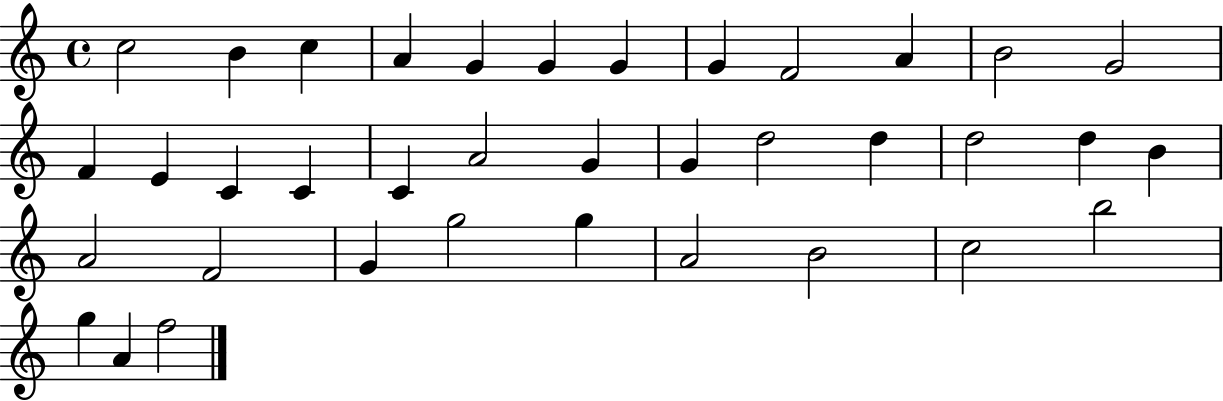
C5/h B4/q C5/q A4/q G4/q G4/q G4/q G4/q F4/h A4/q B4/h G4/h F4/q E4/q C4/q C4/q C4/q A4/h G4/q G4/q D5/h D5/q D5/h D5/q B4/q A4/h F4/h G4/q G5/h G5/q A4/h B4/h C5/h B5/h G5/q A4/q F5/h